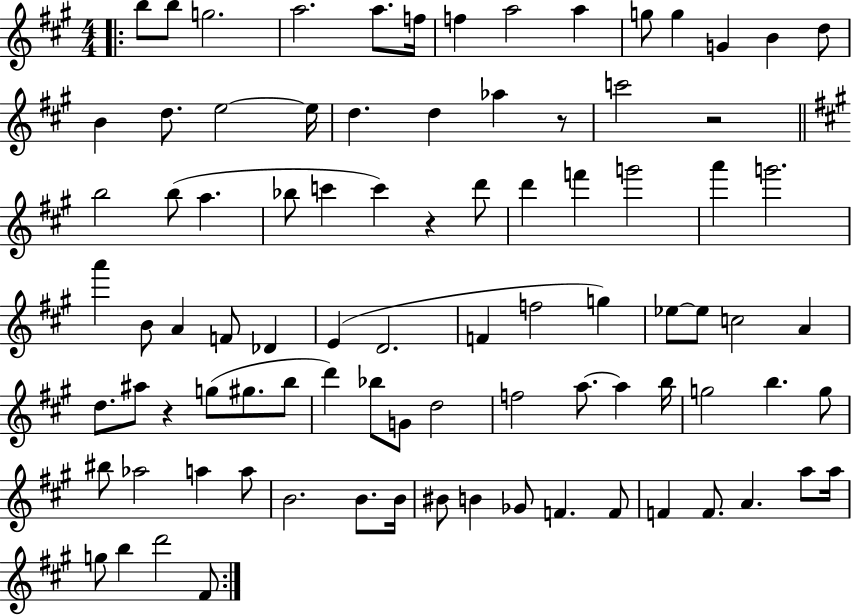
X:1
T:
M:4/4
L:1/8
K:A
|: b b =g6 | a6 a3/2 =f/2 | =f2 a4 a2 | =g =g2 =G2 B2 d |
B2 d3/2 e4- e/2 | d3 d2 _a2 z | =c'4 z4 ||
K:A
b4 (b a3 | _b =c'2 =c'2) z2 d' | d'2 =f'2 =g'4 | a'2 =g'6 |
a'2 B A2 =F _D2 | (E2 D6 | =F2 =f4 =g2) | _e- _e =c4 A2 |
d3/2 ^a z2 (=g ^g3/2 b | d'2) _b =G d4 | =f4 a3/2- a2 b/2 | =g4 b3 =g |
^b _a4 =a2 =a | B6 B3/2 B/2 | ^B =B2 _G =F3 =F | =F2 =F3/2 A3 a a/2 |
=g b2 d'4 F :|